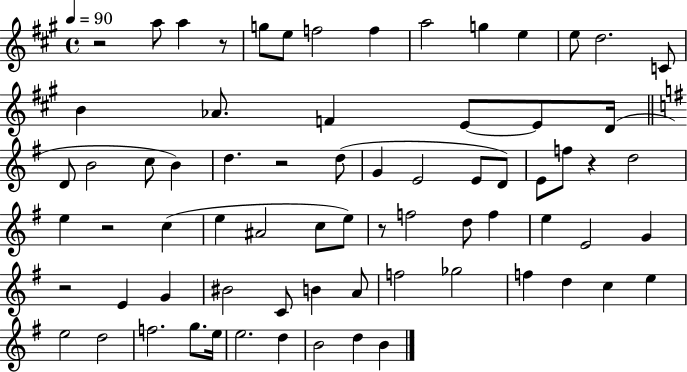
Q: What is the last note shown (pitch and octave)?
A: B4